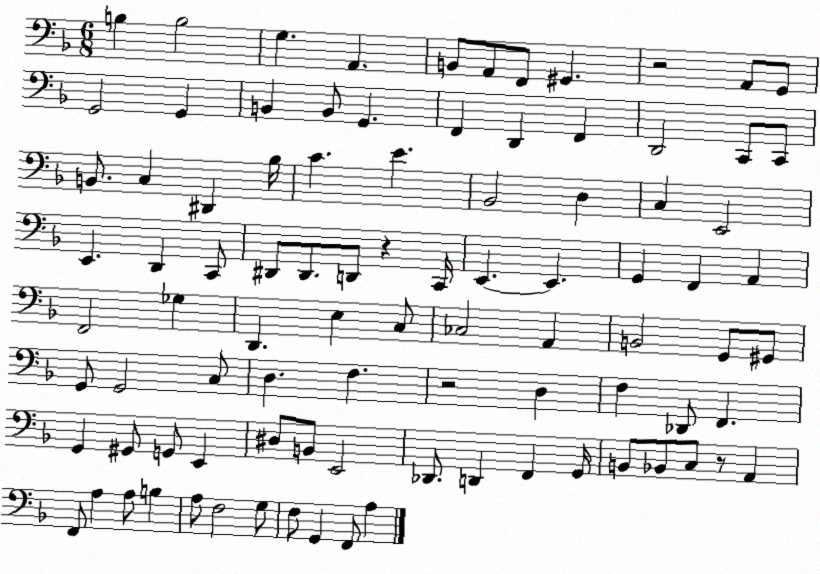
X:1
T:
M:6/8
L:1/8
K:F clef=bass
=B,2 =B,4 | G,3 A,,3 | =B,, A,, F,, ^G,,3 | z4 A,, G,, |
G,,4 G,,2 | =B,,2 =B,, G,,3 | F,,2 D,,2 F,,2 | D,,4 C,, C,, |
=B,,3/2 C,2 ^D,,2 _B,/2 | C3 E3 | B,,4 D,2 | C,2 E,,4 |
E,,3 D,,2 C,, | ^D,, ^D,,3/2 =D,, z2 C,,/2 | E,,3- E,,3 | G,,2 F,,2 A,,2 |
F,,4 _G,2 | D,,3 E,2 C, | _C,4 A,,2 | =B,,4 G,, ^G,, |
G,, G,,4 C, | D,3 F,3 | z4 D,2 | F,2 _D,, F,,3 |
G,,2 ^G,, =G,, E,,2 | ^D, =B,, E,,4 | _D,,3/2 =D,,2 F,,2 G,,/2 | =B,, _B,, C, z A,,2 |
F,, A,2 A, =B,2 | A, F,4 G, | F, G,,2 F,, A,2 |]